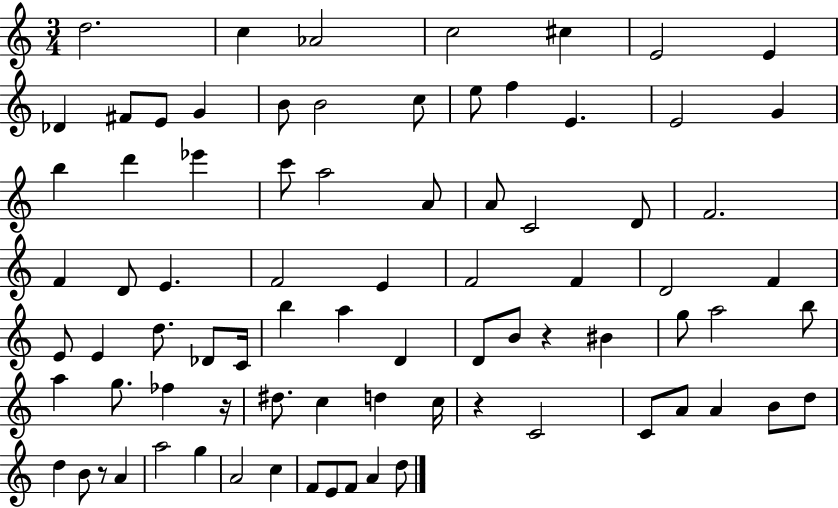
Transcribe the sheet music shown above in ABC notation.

X:1
T:
M:3/4
L:1/8
K:C
d6 | c2 _A4 | c4 ^c2 | E4 E2 |
_D2 ^F E G2 | B B4 c | e f2 E3 | E4 G2 |
b2 d'2 _e'2 | c' a4 A | A C4 D | F6 |
F2 D E3 | F4 E2 | F4 F2 | D4 F2 |
E E2 d3/2 _D C/2 | b2 a2 D2 | D B z2 ^B2 | g a4 b |
a2 g3/2 _f2 z/2 | ^d3/2 c2 =d2 c/2 | z2 C4 | C A A2 B d |
d2 B z A2 | a4 g2 | A4 c2 | F E F A2 d |]